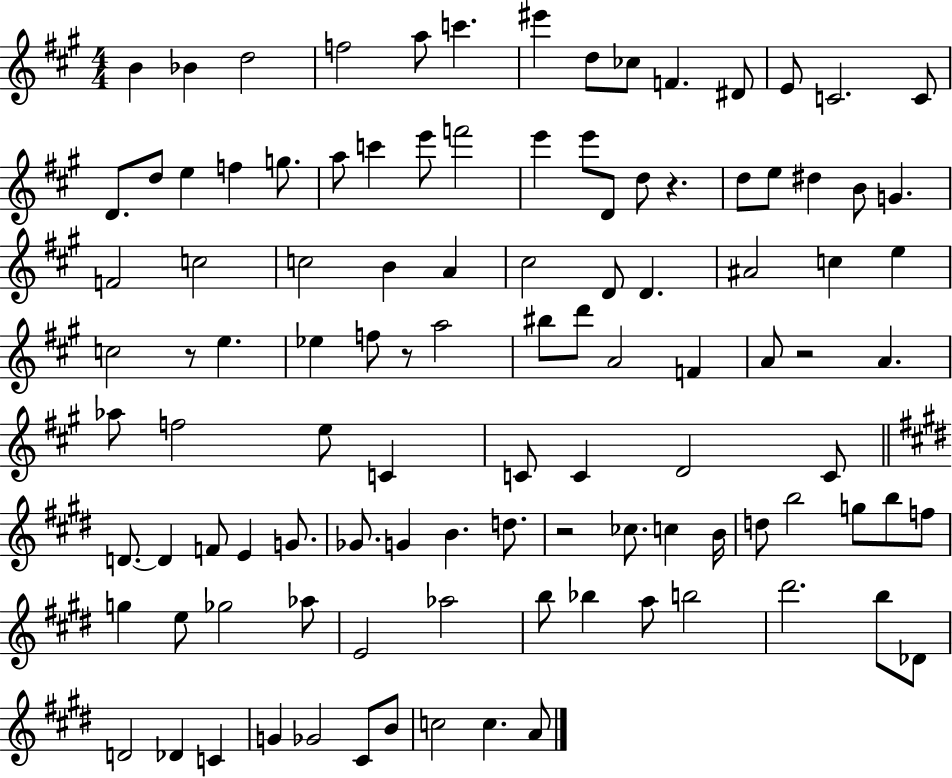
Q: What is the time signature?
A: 4/4